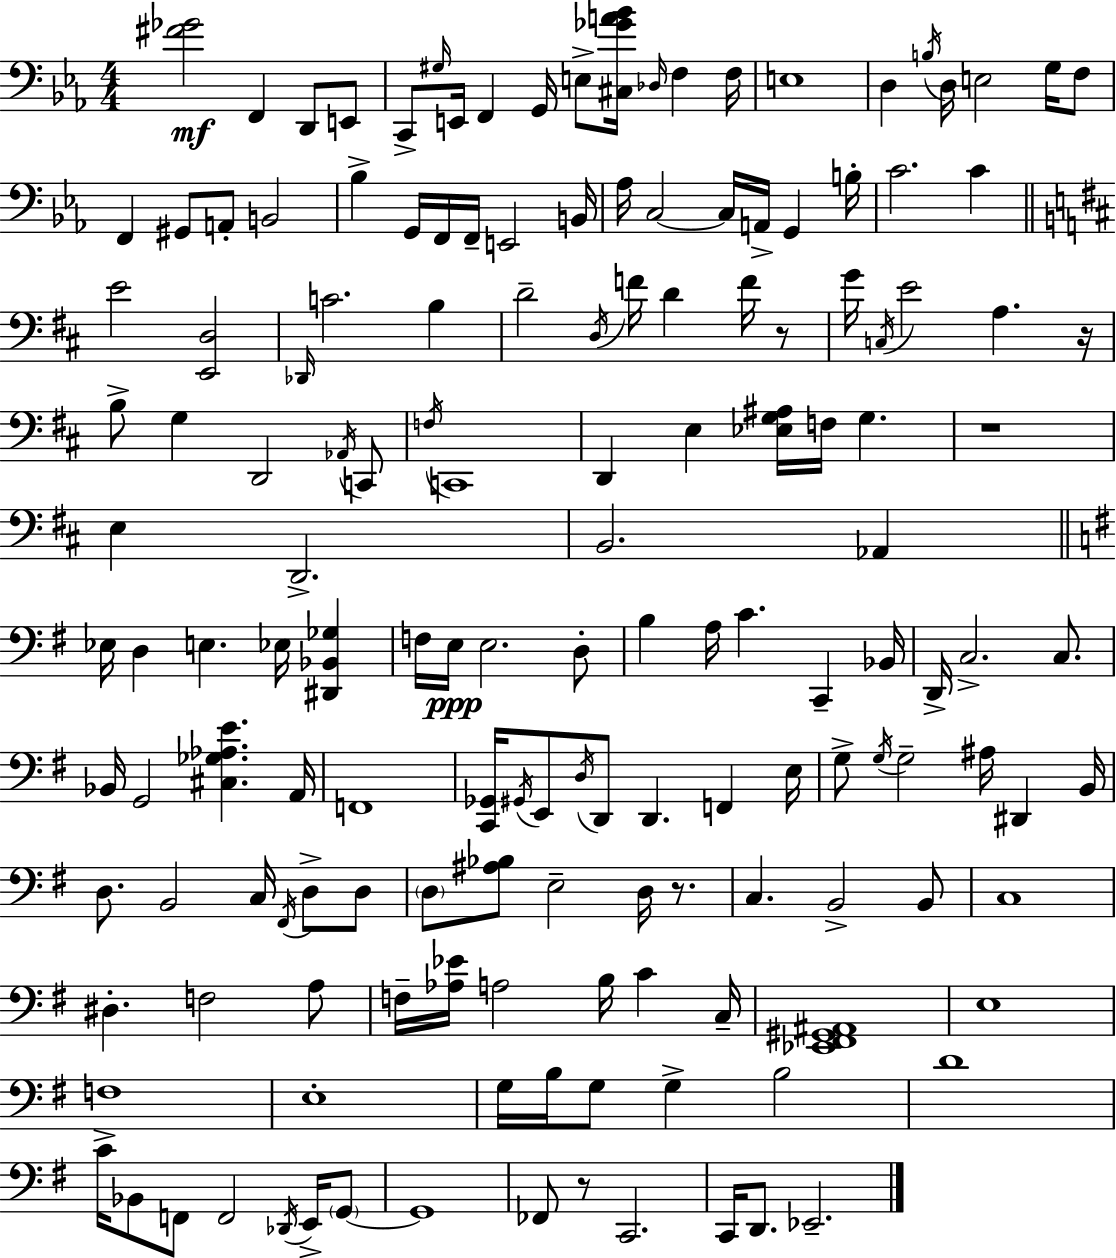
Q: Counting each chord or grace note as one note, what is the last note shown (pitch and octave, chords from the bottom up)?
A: Eb2